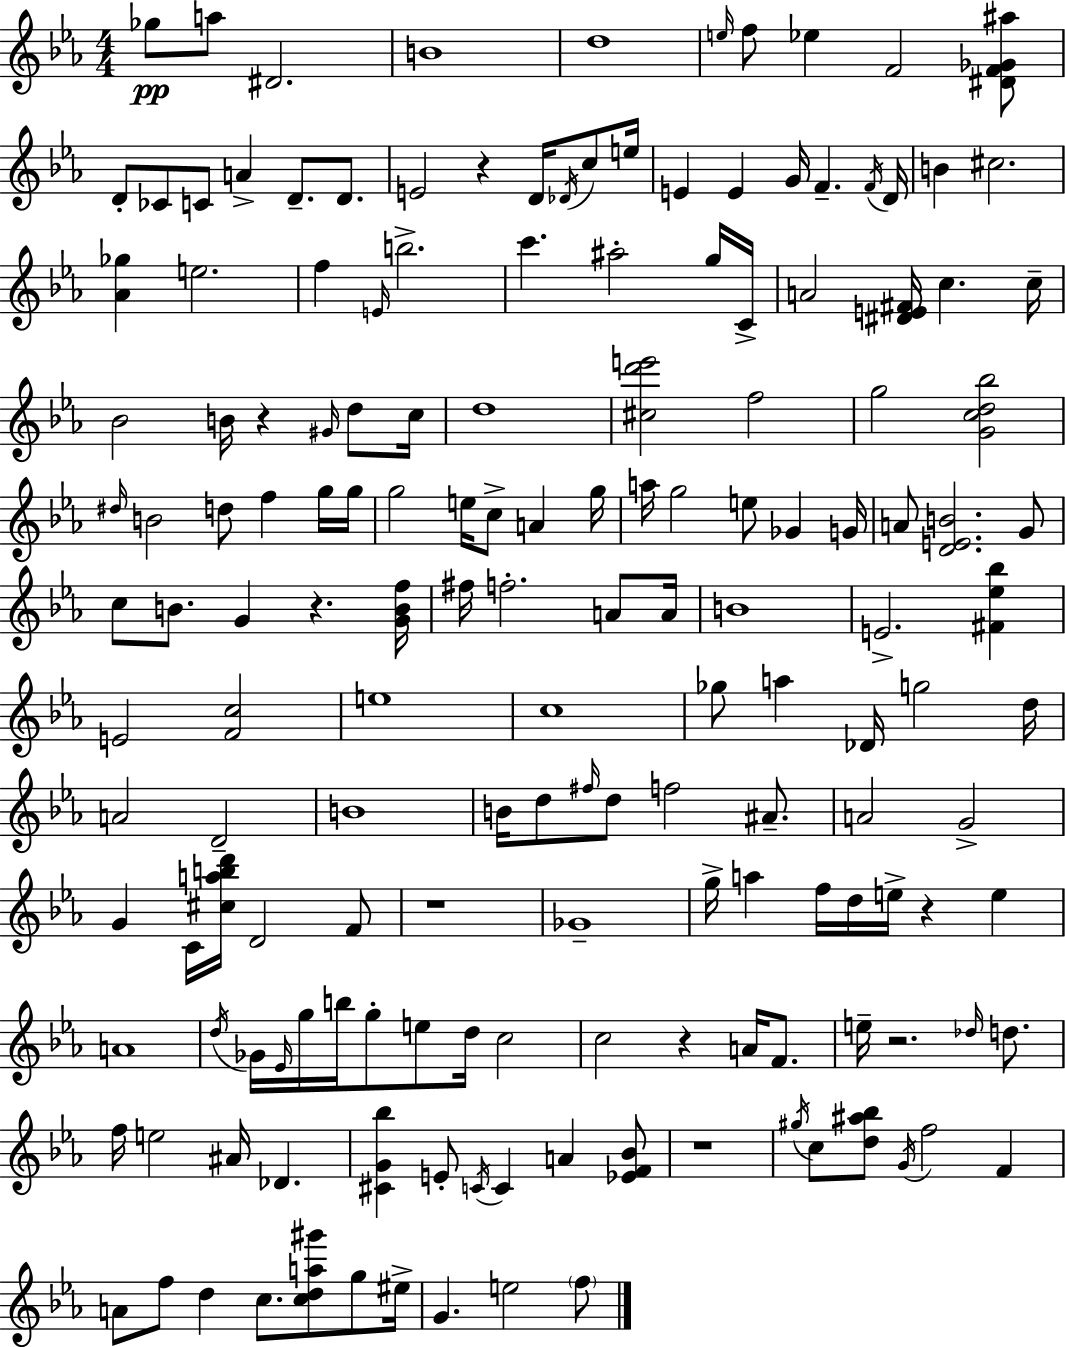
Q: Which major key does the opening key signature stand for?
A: Eb major